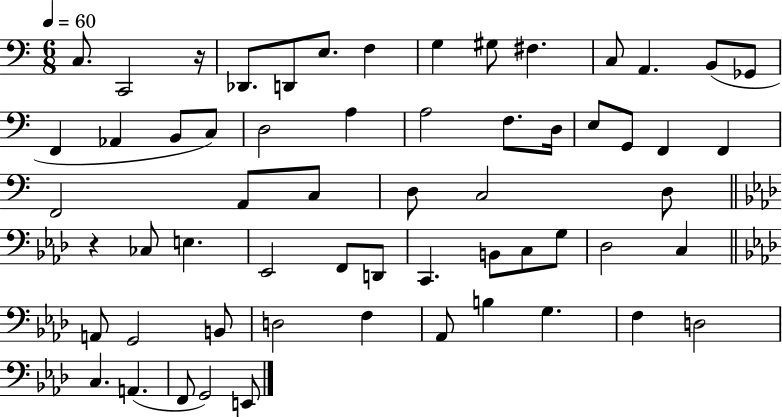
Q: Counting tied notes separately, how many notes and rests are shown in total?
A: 60